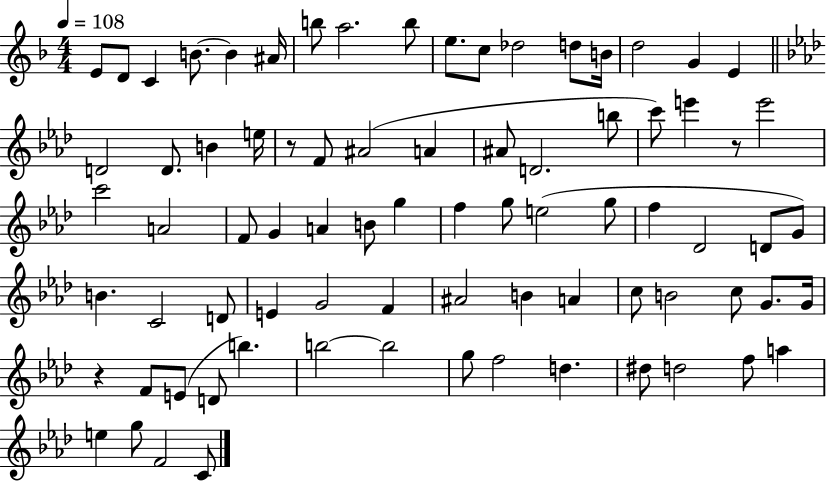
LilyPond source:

{
  \clef treble
  \numericTimeSignature
  \time 4/4
  \key f \major
  \tempo 4 = 108
  e'8 d'8 c'4 b'8.~ b'4 ais'16 | b''8 a''2. b''8 | e''8. c''8 des''2 d''8 b'16 | d''2 g'4 e'4 | \break \bar "||" \break \key aes \major d'2 d'8. b'4 e''16 | r8 f'8 ais'2( a'4 | ais'8 d'2. b''8 | c'''8) e'''4 r8 e'''2 | \break c'''2 a'2 | f'8 g'4 a'4 b'8 g''4 | f''4 g''8 e''2( g''8 | f''4 des'2 d'8 g'8) | \break b'4. c'2 d'8 | e'4 g'2 f'4 | ais'2 b'4 a'4 | c''8 b'2 c''8 g'8. g'16 | \break r4 f'8 e'8( d'8 b''4.) | b''2~ b''2 | g''8 f''2 d''4. | dis''8 d''2 f''8 a''4 | \break e''4 g''8 f'2 c'8 | \bar "|."
}